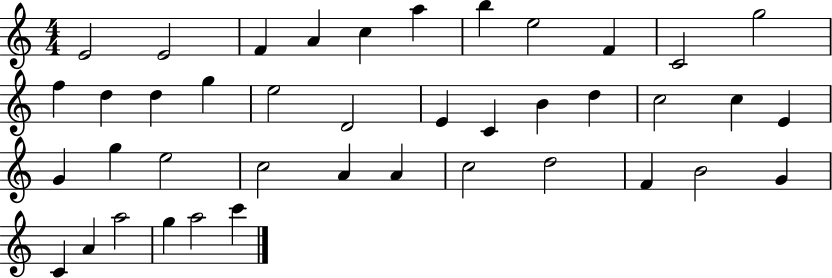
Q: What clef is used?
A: treble